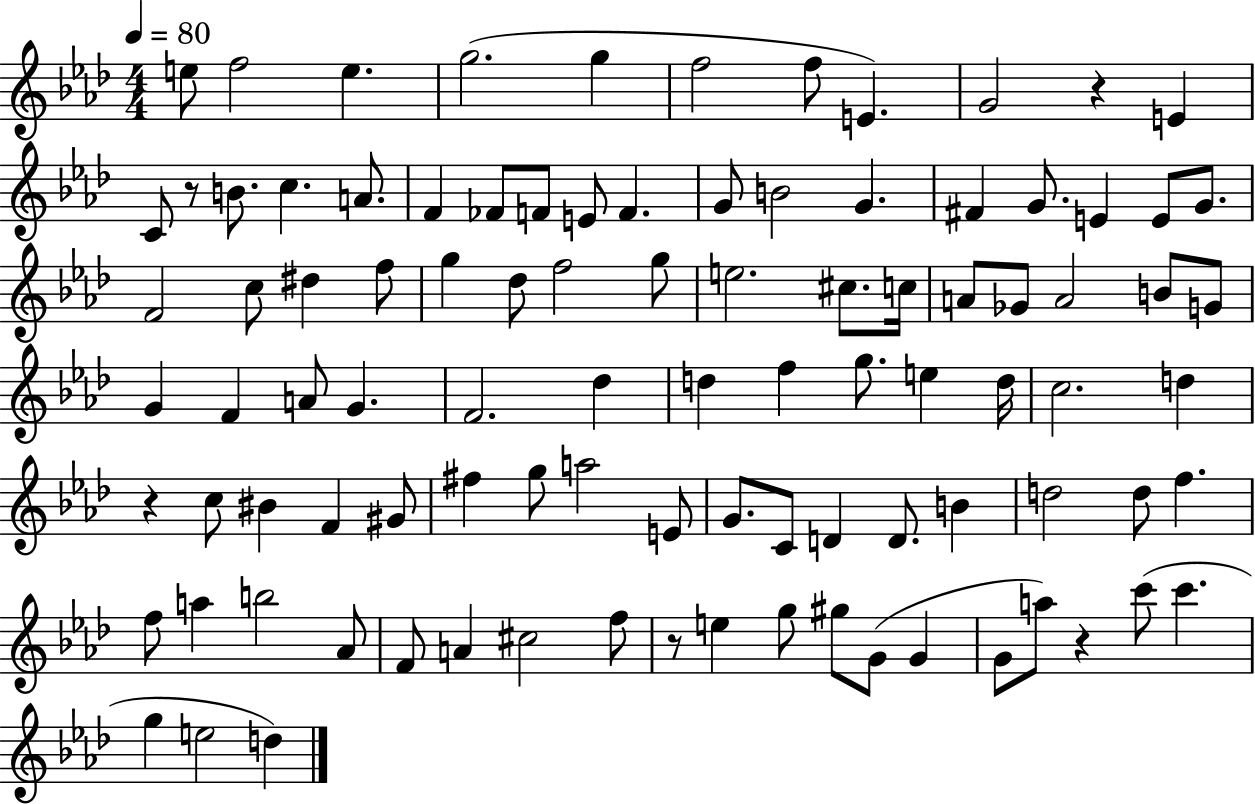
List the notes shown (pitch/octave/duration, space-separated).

E5/e F5/h E5/q. G5/h. G5/q F5/h F5/e E4/q. G4/h R/q E4/q C4/e R/e B4/e. C5/q. A4/e. F4/q Fb4/e F4/e E4/e F4/q. G4/e B4/h G4/q. F#4/q G4/e. E4/q E4/e G4/e. F4/h C5/e D#5/q F5/e G5/q Db5/e F5/h G5/e E5/h. C#5/e. C5/s A4/e Gb4/e A4/h B4/e G4/e G4/q F4/q A4/e G4/q. F4/h. Db5/q D5/q F5/q G5/e. E5/q D5/s C5/h. D5/q R/q C5/e B#4/q F4/q G#4/e F#5/q G5/e A5/h E4/e G4/e. C4/e D4/q D4/e. B4/q D5/h D5/e F5/q. F5/e A5/q B5/h Ab4/e F4/e A4/q C#5/h F5/e R/e E5/q G5/e G#5/e G4/e G4/q G4/e A5/e R/q C6/e C6/q. G5/q E5/h D5/q